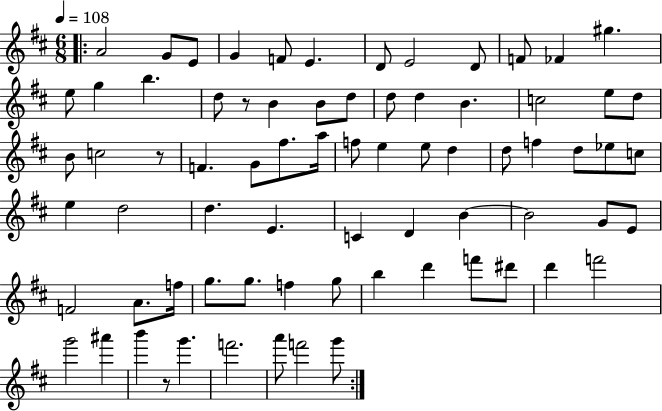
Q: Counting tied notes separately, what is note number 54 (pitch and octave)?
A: G5